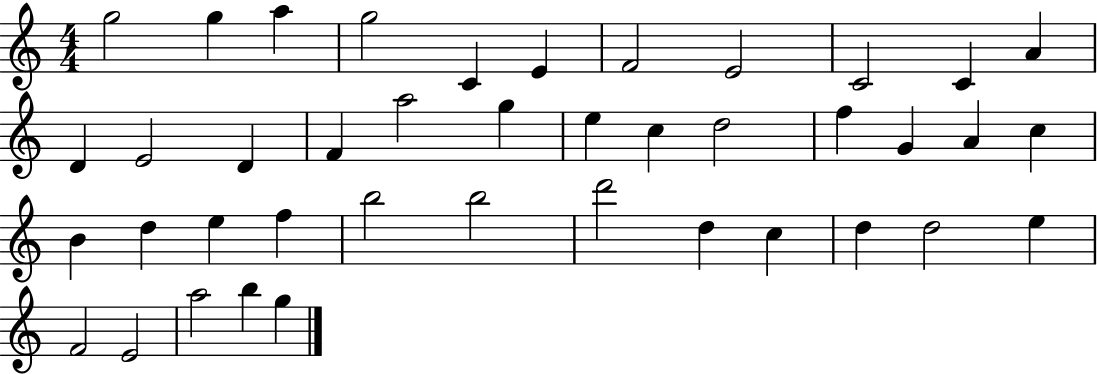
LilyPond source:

{
  \clef treble
  \numericTimeSignature
  \time 4/4
  \key c \major
  g''2 g''4 a''4 | g''2 c'4 e'4 | f'2 e'2 | c'2 c'4 a'4 | \break d'4 e'2 d'4 | f'4 a''2 g''4 | e''4 c''4 d''2 | f''4 g'4 a'4 c''4 | \break b'4 d''4 e''4 f''4 | b''2 b''2 | d'''2 d''4 c''4 | d''4 d''2 e''4 | \break f'2 e'2 | a''2 b''4 g''4 | \bar "|."
}